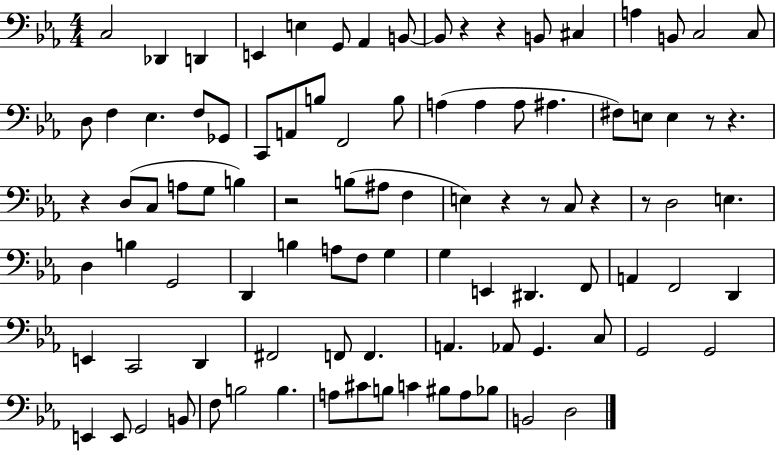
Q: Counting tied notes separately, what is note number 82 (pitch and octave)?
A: C4